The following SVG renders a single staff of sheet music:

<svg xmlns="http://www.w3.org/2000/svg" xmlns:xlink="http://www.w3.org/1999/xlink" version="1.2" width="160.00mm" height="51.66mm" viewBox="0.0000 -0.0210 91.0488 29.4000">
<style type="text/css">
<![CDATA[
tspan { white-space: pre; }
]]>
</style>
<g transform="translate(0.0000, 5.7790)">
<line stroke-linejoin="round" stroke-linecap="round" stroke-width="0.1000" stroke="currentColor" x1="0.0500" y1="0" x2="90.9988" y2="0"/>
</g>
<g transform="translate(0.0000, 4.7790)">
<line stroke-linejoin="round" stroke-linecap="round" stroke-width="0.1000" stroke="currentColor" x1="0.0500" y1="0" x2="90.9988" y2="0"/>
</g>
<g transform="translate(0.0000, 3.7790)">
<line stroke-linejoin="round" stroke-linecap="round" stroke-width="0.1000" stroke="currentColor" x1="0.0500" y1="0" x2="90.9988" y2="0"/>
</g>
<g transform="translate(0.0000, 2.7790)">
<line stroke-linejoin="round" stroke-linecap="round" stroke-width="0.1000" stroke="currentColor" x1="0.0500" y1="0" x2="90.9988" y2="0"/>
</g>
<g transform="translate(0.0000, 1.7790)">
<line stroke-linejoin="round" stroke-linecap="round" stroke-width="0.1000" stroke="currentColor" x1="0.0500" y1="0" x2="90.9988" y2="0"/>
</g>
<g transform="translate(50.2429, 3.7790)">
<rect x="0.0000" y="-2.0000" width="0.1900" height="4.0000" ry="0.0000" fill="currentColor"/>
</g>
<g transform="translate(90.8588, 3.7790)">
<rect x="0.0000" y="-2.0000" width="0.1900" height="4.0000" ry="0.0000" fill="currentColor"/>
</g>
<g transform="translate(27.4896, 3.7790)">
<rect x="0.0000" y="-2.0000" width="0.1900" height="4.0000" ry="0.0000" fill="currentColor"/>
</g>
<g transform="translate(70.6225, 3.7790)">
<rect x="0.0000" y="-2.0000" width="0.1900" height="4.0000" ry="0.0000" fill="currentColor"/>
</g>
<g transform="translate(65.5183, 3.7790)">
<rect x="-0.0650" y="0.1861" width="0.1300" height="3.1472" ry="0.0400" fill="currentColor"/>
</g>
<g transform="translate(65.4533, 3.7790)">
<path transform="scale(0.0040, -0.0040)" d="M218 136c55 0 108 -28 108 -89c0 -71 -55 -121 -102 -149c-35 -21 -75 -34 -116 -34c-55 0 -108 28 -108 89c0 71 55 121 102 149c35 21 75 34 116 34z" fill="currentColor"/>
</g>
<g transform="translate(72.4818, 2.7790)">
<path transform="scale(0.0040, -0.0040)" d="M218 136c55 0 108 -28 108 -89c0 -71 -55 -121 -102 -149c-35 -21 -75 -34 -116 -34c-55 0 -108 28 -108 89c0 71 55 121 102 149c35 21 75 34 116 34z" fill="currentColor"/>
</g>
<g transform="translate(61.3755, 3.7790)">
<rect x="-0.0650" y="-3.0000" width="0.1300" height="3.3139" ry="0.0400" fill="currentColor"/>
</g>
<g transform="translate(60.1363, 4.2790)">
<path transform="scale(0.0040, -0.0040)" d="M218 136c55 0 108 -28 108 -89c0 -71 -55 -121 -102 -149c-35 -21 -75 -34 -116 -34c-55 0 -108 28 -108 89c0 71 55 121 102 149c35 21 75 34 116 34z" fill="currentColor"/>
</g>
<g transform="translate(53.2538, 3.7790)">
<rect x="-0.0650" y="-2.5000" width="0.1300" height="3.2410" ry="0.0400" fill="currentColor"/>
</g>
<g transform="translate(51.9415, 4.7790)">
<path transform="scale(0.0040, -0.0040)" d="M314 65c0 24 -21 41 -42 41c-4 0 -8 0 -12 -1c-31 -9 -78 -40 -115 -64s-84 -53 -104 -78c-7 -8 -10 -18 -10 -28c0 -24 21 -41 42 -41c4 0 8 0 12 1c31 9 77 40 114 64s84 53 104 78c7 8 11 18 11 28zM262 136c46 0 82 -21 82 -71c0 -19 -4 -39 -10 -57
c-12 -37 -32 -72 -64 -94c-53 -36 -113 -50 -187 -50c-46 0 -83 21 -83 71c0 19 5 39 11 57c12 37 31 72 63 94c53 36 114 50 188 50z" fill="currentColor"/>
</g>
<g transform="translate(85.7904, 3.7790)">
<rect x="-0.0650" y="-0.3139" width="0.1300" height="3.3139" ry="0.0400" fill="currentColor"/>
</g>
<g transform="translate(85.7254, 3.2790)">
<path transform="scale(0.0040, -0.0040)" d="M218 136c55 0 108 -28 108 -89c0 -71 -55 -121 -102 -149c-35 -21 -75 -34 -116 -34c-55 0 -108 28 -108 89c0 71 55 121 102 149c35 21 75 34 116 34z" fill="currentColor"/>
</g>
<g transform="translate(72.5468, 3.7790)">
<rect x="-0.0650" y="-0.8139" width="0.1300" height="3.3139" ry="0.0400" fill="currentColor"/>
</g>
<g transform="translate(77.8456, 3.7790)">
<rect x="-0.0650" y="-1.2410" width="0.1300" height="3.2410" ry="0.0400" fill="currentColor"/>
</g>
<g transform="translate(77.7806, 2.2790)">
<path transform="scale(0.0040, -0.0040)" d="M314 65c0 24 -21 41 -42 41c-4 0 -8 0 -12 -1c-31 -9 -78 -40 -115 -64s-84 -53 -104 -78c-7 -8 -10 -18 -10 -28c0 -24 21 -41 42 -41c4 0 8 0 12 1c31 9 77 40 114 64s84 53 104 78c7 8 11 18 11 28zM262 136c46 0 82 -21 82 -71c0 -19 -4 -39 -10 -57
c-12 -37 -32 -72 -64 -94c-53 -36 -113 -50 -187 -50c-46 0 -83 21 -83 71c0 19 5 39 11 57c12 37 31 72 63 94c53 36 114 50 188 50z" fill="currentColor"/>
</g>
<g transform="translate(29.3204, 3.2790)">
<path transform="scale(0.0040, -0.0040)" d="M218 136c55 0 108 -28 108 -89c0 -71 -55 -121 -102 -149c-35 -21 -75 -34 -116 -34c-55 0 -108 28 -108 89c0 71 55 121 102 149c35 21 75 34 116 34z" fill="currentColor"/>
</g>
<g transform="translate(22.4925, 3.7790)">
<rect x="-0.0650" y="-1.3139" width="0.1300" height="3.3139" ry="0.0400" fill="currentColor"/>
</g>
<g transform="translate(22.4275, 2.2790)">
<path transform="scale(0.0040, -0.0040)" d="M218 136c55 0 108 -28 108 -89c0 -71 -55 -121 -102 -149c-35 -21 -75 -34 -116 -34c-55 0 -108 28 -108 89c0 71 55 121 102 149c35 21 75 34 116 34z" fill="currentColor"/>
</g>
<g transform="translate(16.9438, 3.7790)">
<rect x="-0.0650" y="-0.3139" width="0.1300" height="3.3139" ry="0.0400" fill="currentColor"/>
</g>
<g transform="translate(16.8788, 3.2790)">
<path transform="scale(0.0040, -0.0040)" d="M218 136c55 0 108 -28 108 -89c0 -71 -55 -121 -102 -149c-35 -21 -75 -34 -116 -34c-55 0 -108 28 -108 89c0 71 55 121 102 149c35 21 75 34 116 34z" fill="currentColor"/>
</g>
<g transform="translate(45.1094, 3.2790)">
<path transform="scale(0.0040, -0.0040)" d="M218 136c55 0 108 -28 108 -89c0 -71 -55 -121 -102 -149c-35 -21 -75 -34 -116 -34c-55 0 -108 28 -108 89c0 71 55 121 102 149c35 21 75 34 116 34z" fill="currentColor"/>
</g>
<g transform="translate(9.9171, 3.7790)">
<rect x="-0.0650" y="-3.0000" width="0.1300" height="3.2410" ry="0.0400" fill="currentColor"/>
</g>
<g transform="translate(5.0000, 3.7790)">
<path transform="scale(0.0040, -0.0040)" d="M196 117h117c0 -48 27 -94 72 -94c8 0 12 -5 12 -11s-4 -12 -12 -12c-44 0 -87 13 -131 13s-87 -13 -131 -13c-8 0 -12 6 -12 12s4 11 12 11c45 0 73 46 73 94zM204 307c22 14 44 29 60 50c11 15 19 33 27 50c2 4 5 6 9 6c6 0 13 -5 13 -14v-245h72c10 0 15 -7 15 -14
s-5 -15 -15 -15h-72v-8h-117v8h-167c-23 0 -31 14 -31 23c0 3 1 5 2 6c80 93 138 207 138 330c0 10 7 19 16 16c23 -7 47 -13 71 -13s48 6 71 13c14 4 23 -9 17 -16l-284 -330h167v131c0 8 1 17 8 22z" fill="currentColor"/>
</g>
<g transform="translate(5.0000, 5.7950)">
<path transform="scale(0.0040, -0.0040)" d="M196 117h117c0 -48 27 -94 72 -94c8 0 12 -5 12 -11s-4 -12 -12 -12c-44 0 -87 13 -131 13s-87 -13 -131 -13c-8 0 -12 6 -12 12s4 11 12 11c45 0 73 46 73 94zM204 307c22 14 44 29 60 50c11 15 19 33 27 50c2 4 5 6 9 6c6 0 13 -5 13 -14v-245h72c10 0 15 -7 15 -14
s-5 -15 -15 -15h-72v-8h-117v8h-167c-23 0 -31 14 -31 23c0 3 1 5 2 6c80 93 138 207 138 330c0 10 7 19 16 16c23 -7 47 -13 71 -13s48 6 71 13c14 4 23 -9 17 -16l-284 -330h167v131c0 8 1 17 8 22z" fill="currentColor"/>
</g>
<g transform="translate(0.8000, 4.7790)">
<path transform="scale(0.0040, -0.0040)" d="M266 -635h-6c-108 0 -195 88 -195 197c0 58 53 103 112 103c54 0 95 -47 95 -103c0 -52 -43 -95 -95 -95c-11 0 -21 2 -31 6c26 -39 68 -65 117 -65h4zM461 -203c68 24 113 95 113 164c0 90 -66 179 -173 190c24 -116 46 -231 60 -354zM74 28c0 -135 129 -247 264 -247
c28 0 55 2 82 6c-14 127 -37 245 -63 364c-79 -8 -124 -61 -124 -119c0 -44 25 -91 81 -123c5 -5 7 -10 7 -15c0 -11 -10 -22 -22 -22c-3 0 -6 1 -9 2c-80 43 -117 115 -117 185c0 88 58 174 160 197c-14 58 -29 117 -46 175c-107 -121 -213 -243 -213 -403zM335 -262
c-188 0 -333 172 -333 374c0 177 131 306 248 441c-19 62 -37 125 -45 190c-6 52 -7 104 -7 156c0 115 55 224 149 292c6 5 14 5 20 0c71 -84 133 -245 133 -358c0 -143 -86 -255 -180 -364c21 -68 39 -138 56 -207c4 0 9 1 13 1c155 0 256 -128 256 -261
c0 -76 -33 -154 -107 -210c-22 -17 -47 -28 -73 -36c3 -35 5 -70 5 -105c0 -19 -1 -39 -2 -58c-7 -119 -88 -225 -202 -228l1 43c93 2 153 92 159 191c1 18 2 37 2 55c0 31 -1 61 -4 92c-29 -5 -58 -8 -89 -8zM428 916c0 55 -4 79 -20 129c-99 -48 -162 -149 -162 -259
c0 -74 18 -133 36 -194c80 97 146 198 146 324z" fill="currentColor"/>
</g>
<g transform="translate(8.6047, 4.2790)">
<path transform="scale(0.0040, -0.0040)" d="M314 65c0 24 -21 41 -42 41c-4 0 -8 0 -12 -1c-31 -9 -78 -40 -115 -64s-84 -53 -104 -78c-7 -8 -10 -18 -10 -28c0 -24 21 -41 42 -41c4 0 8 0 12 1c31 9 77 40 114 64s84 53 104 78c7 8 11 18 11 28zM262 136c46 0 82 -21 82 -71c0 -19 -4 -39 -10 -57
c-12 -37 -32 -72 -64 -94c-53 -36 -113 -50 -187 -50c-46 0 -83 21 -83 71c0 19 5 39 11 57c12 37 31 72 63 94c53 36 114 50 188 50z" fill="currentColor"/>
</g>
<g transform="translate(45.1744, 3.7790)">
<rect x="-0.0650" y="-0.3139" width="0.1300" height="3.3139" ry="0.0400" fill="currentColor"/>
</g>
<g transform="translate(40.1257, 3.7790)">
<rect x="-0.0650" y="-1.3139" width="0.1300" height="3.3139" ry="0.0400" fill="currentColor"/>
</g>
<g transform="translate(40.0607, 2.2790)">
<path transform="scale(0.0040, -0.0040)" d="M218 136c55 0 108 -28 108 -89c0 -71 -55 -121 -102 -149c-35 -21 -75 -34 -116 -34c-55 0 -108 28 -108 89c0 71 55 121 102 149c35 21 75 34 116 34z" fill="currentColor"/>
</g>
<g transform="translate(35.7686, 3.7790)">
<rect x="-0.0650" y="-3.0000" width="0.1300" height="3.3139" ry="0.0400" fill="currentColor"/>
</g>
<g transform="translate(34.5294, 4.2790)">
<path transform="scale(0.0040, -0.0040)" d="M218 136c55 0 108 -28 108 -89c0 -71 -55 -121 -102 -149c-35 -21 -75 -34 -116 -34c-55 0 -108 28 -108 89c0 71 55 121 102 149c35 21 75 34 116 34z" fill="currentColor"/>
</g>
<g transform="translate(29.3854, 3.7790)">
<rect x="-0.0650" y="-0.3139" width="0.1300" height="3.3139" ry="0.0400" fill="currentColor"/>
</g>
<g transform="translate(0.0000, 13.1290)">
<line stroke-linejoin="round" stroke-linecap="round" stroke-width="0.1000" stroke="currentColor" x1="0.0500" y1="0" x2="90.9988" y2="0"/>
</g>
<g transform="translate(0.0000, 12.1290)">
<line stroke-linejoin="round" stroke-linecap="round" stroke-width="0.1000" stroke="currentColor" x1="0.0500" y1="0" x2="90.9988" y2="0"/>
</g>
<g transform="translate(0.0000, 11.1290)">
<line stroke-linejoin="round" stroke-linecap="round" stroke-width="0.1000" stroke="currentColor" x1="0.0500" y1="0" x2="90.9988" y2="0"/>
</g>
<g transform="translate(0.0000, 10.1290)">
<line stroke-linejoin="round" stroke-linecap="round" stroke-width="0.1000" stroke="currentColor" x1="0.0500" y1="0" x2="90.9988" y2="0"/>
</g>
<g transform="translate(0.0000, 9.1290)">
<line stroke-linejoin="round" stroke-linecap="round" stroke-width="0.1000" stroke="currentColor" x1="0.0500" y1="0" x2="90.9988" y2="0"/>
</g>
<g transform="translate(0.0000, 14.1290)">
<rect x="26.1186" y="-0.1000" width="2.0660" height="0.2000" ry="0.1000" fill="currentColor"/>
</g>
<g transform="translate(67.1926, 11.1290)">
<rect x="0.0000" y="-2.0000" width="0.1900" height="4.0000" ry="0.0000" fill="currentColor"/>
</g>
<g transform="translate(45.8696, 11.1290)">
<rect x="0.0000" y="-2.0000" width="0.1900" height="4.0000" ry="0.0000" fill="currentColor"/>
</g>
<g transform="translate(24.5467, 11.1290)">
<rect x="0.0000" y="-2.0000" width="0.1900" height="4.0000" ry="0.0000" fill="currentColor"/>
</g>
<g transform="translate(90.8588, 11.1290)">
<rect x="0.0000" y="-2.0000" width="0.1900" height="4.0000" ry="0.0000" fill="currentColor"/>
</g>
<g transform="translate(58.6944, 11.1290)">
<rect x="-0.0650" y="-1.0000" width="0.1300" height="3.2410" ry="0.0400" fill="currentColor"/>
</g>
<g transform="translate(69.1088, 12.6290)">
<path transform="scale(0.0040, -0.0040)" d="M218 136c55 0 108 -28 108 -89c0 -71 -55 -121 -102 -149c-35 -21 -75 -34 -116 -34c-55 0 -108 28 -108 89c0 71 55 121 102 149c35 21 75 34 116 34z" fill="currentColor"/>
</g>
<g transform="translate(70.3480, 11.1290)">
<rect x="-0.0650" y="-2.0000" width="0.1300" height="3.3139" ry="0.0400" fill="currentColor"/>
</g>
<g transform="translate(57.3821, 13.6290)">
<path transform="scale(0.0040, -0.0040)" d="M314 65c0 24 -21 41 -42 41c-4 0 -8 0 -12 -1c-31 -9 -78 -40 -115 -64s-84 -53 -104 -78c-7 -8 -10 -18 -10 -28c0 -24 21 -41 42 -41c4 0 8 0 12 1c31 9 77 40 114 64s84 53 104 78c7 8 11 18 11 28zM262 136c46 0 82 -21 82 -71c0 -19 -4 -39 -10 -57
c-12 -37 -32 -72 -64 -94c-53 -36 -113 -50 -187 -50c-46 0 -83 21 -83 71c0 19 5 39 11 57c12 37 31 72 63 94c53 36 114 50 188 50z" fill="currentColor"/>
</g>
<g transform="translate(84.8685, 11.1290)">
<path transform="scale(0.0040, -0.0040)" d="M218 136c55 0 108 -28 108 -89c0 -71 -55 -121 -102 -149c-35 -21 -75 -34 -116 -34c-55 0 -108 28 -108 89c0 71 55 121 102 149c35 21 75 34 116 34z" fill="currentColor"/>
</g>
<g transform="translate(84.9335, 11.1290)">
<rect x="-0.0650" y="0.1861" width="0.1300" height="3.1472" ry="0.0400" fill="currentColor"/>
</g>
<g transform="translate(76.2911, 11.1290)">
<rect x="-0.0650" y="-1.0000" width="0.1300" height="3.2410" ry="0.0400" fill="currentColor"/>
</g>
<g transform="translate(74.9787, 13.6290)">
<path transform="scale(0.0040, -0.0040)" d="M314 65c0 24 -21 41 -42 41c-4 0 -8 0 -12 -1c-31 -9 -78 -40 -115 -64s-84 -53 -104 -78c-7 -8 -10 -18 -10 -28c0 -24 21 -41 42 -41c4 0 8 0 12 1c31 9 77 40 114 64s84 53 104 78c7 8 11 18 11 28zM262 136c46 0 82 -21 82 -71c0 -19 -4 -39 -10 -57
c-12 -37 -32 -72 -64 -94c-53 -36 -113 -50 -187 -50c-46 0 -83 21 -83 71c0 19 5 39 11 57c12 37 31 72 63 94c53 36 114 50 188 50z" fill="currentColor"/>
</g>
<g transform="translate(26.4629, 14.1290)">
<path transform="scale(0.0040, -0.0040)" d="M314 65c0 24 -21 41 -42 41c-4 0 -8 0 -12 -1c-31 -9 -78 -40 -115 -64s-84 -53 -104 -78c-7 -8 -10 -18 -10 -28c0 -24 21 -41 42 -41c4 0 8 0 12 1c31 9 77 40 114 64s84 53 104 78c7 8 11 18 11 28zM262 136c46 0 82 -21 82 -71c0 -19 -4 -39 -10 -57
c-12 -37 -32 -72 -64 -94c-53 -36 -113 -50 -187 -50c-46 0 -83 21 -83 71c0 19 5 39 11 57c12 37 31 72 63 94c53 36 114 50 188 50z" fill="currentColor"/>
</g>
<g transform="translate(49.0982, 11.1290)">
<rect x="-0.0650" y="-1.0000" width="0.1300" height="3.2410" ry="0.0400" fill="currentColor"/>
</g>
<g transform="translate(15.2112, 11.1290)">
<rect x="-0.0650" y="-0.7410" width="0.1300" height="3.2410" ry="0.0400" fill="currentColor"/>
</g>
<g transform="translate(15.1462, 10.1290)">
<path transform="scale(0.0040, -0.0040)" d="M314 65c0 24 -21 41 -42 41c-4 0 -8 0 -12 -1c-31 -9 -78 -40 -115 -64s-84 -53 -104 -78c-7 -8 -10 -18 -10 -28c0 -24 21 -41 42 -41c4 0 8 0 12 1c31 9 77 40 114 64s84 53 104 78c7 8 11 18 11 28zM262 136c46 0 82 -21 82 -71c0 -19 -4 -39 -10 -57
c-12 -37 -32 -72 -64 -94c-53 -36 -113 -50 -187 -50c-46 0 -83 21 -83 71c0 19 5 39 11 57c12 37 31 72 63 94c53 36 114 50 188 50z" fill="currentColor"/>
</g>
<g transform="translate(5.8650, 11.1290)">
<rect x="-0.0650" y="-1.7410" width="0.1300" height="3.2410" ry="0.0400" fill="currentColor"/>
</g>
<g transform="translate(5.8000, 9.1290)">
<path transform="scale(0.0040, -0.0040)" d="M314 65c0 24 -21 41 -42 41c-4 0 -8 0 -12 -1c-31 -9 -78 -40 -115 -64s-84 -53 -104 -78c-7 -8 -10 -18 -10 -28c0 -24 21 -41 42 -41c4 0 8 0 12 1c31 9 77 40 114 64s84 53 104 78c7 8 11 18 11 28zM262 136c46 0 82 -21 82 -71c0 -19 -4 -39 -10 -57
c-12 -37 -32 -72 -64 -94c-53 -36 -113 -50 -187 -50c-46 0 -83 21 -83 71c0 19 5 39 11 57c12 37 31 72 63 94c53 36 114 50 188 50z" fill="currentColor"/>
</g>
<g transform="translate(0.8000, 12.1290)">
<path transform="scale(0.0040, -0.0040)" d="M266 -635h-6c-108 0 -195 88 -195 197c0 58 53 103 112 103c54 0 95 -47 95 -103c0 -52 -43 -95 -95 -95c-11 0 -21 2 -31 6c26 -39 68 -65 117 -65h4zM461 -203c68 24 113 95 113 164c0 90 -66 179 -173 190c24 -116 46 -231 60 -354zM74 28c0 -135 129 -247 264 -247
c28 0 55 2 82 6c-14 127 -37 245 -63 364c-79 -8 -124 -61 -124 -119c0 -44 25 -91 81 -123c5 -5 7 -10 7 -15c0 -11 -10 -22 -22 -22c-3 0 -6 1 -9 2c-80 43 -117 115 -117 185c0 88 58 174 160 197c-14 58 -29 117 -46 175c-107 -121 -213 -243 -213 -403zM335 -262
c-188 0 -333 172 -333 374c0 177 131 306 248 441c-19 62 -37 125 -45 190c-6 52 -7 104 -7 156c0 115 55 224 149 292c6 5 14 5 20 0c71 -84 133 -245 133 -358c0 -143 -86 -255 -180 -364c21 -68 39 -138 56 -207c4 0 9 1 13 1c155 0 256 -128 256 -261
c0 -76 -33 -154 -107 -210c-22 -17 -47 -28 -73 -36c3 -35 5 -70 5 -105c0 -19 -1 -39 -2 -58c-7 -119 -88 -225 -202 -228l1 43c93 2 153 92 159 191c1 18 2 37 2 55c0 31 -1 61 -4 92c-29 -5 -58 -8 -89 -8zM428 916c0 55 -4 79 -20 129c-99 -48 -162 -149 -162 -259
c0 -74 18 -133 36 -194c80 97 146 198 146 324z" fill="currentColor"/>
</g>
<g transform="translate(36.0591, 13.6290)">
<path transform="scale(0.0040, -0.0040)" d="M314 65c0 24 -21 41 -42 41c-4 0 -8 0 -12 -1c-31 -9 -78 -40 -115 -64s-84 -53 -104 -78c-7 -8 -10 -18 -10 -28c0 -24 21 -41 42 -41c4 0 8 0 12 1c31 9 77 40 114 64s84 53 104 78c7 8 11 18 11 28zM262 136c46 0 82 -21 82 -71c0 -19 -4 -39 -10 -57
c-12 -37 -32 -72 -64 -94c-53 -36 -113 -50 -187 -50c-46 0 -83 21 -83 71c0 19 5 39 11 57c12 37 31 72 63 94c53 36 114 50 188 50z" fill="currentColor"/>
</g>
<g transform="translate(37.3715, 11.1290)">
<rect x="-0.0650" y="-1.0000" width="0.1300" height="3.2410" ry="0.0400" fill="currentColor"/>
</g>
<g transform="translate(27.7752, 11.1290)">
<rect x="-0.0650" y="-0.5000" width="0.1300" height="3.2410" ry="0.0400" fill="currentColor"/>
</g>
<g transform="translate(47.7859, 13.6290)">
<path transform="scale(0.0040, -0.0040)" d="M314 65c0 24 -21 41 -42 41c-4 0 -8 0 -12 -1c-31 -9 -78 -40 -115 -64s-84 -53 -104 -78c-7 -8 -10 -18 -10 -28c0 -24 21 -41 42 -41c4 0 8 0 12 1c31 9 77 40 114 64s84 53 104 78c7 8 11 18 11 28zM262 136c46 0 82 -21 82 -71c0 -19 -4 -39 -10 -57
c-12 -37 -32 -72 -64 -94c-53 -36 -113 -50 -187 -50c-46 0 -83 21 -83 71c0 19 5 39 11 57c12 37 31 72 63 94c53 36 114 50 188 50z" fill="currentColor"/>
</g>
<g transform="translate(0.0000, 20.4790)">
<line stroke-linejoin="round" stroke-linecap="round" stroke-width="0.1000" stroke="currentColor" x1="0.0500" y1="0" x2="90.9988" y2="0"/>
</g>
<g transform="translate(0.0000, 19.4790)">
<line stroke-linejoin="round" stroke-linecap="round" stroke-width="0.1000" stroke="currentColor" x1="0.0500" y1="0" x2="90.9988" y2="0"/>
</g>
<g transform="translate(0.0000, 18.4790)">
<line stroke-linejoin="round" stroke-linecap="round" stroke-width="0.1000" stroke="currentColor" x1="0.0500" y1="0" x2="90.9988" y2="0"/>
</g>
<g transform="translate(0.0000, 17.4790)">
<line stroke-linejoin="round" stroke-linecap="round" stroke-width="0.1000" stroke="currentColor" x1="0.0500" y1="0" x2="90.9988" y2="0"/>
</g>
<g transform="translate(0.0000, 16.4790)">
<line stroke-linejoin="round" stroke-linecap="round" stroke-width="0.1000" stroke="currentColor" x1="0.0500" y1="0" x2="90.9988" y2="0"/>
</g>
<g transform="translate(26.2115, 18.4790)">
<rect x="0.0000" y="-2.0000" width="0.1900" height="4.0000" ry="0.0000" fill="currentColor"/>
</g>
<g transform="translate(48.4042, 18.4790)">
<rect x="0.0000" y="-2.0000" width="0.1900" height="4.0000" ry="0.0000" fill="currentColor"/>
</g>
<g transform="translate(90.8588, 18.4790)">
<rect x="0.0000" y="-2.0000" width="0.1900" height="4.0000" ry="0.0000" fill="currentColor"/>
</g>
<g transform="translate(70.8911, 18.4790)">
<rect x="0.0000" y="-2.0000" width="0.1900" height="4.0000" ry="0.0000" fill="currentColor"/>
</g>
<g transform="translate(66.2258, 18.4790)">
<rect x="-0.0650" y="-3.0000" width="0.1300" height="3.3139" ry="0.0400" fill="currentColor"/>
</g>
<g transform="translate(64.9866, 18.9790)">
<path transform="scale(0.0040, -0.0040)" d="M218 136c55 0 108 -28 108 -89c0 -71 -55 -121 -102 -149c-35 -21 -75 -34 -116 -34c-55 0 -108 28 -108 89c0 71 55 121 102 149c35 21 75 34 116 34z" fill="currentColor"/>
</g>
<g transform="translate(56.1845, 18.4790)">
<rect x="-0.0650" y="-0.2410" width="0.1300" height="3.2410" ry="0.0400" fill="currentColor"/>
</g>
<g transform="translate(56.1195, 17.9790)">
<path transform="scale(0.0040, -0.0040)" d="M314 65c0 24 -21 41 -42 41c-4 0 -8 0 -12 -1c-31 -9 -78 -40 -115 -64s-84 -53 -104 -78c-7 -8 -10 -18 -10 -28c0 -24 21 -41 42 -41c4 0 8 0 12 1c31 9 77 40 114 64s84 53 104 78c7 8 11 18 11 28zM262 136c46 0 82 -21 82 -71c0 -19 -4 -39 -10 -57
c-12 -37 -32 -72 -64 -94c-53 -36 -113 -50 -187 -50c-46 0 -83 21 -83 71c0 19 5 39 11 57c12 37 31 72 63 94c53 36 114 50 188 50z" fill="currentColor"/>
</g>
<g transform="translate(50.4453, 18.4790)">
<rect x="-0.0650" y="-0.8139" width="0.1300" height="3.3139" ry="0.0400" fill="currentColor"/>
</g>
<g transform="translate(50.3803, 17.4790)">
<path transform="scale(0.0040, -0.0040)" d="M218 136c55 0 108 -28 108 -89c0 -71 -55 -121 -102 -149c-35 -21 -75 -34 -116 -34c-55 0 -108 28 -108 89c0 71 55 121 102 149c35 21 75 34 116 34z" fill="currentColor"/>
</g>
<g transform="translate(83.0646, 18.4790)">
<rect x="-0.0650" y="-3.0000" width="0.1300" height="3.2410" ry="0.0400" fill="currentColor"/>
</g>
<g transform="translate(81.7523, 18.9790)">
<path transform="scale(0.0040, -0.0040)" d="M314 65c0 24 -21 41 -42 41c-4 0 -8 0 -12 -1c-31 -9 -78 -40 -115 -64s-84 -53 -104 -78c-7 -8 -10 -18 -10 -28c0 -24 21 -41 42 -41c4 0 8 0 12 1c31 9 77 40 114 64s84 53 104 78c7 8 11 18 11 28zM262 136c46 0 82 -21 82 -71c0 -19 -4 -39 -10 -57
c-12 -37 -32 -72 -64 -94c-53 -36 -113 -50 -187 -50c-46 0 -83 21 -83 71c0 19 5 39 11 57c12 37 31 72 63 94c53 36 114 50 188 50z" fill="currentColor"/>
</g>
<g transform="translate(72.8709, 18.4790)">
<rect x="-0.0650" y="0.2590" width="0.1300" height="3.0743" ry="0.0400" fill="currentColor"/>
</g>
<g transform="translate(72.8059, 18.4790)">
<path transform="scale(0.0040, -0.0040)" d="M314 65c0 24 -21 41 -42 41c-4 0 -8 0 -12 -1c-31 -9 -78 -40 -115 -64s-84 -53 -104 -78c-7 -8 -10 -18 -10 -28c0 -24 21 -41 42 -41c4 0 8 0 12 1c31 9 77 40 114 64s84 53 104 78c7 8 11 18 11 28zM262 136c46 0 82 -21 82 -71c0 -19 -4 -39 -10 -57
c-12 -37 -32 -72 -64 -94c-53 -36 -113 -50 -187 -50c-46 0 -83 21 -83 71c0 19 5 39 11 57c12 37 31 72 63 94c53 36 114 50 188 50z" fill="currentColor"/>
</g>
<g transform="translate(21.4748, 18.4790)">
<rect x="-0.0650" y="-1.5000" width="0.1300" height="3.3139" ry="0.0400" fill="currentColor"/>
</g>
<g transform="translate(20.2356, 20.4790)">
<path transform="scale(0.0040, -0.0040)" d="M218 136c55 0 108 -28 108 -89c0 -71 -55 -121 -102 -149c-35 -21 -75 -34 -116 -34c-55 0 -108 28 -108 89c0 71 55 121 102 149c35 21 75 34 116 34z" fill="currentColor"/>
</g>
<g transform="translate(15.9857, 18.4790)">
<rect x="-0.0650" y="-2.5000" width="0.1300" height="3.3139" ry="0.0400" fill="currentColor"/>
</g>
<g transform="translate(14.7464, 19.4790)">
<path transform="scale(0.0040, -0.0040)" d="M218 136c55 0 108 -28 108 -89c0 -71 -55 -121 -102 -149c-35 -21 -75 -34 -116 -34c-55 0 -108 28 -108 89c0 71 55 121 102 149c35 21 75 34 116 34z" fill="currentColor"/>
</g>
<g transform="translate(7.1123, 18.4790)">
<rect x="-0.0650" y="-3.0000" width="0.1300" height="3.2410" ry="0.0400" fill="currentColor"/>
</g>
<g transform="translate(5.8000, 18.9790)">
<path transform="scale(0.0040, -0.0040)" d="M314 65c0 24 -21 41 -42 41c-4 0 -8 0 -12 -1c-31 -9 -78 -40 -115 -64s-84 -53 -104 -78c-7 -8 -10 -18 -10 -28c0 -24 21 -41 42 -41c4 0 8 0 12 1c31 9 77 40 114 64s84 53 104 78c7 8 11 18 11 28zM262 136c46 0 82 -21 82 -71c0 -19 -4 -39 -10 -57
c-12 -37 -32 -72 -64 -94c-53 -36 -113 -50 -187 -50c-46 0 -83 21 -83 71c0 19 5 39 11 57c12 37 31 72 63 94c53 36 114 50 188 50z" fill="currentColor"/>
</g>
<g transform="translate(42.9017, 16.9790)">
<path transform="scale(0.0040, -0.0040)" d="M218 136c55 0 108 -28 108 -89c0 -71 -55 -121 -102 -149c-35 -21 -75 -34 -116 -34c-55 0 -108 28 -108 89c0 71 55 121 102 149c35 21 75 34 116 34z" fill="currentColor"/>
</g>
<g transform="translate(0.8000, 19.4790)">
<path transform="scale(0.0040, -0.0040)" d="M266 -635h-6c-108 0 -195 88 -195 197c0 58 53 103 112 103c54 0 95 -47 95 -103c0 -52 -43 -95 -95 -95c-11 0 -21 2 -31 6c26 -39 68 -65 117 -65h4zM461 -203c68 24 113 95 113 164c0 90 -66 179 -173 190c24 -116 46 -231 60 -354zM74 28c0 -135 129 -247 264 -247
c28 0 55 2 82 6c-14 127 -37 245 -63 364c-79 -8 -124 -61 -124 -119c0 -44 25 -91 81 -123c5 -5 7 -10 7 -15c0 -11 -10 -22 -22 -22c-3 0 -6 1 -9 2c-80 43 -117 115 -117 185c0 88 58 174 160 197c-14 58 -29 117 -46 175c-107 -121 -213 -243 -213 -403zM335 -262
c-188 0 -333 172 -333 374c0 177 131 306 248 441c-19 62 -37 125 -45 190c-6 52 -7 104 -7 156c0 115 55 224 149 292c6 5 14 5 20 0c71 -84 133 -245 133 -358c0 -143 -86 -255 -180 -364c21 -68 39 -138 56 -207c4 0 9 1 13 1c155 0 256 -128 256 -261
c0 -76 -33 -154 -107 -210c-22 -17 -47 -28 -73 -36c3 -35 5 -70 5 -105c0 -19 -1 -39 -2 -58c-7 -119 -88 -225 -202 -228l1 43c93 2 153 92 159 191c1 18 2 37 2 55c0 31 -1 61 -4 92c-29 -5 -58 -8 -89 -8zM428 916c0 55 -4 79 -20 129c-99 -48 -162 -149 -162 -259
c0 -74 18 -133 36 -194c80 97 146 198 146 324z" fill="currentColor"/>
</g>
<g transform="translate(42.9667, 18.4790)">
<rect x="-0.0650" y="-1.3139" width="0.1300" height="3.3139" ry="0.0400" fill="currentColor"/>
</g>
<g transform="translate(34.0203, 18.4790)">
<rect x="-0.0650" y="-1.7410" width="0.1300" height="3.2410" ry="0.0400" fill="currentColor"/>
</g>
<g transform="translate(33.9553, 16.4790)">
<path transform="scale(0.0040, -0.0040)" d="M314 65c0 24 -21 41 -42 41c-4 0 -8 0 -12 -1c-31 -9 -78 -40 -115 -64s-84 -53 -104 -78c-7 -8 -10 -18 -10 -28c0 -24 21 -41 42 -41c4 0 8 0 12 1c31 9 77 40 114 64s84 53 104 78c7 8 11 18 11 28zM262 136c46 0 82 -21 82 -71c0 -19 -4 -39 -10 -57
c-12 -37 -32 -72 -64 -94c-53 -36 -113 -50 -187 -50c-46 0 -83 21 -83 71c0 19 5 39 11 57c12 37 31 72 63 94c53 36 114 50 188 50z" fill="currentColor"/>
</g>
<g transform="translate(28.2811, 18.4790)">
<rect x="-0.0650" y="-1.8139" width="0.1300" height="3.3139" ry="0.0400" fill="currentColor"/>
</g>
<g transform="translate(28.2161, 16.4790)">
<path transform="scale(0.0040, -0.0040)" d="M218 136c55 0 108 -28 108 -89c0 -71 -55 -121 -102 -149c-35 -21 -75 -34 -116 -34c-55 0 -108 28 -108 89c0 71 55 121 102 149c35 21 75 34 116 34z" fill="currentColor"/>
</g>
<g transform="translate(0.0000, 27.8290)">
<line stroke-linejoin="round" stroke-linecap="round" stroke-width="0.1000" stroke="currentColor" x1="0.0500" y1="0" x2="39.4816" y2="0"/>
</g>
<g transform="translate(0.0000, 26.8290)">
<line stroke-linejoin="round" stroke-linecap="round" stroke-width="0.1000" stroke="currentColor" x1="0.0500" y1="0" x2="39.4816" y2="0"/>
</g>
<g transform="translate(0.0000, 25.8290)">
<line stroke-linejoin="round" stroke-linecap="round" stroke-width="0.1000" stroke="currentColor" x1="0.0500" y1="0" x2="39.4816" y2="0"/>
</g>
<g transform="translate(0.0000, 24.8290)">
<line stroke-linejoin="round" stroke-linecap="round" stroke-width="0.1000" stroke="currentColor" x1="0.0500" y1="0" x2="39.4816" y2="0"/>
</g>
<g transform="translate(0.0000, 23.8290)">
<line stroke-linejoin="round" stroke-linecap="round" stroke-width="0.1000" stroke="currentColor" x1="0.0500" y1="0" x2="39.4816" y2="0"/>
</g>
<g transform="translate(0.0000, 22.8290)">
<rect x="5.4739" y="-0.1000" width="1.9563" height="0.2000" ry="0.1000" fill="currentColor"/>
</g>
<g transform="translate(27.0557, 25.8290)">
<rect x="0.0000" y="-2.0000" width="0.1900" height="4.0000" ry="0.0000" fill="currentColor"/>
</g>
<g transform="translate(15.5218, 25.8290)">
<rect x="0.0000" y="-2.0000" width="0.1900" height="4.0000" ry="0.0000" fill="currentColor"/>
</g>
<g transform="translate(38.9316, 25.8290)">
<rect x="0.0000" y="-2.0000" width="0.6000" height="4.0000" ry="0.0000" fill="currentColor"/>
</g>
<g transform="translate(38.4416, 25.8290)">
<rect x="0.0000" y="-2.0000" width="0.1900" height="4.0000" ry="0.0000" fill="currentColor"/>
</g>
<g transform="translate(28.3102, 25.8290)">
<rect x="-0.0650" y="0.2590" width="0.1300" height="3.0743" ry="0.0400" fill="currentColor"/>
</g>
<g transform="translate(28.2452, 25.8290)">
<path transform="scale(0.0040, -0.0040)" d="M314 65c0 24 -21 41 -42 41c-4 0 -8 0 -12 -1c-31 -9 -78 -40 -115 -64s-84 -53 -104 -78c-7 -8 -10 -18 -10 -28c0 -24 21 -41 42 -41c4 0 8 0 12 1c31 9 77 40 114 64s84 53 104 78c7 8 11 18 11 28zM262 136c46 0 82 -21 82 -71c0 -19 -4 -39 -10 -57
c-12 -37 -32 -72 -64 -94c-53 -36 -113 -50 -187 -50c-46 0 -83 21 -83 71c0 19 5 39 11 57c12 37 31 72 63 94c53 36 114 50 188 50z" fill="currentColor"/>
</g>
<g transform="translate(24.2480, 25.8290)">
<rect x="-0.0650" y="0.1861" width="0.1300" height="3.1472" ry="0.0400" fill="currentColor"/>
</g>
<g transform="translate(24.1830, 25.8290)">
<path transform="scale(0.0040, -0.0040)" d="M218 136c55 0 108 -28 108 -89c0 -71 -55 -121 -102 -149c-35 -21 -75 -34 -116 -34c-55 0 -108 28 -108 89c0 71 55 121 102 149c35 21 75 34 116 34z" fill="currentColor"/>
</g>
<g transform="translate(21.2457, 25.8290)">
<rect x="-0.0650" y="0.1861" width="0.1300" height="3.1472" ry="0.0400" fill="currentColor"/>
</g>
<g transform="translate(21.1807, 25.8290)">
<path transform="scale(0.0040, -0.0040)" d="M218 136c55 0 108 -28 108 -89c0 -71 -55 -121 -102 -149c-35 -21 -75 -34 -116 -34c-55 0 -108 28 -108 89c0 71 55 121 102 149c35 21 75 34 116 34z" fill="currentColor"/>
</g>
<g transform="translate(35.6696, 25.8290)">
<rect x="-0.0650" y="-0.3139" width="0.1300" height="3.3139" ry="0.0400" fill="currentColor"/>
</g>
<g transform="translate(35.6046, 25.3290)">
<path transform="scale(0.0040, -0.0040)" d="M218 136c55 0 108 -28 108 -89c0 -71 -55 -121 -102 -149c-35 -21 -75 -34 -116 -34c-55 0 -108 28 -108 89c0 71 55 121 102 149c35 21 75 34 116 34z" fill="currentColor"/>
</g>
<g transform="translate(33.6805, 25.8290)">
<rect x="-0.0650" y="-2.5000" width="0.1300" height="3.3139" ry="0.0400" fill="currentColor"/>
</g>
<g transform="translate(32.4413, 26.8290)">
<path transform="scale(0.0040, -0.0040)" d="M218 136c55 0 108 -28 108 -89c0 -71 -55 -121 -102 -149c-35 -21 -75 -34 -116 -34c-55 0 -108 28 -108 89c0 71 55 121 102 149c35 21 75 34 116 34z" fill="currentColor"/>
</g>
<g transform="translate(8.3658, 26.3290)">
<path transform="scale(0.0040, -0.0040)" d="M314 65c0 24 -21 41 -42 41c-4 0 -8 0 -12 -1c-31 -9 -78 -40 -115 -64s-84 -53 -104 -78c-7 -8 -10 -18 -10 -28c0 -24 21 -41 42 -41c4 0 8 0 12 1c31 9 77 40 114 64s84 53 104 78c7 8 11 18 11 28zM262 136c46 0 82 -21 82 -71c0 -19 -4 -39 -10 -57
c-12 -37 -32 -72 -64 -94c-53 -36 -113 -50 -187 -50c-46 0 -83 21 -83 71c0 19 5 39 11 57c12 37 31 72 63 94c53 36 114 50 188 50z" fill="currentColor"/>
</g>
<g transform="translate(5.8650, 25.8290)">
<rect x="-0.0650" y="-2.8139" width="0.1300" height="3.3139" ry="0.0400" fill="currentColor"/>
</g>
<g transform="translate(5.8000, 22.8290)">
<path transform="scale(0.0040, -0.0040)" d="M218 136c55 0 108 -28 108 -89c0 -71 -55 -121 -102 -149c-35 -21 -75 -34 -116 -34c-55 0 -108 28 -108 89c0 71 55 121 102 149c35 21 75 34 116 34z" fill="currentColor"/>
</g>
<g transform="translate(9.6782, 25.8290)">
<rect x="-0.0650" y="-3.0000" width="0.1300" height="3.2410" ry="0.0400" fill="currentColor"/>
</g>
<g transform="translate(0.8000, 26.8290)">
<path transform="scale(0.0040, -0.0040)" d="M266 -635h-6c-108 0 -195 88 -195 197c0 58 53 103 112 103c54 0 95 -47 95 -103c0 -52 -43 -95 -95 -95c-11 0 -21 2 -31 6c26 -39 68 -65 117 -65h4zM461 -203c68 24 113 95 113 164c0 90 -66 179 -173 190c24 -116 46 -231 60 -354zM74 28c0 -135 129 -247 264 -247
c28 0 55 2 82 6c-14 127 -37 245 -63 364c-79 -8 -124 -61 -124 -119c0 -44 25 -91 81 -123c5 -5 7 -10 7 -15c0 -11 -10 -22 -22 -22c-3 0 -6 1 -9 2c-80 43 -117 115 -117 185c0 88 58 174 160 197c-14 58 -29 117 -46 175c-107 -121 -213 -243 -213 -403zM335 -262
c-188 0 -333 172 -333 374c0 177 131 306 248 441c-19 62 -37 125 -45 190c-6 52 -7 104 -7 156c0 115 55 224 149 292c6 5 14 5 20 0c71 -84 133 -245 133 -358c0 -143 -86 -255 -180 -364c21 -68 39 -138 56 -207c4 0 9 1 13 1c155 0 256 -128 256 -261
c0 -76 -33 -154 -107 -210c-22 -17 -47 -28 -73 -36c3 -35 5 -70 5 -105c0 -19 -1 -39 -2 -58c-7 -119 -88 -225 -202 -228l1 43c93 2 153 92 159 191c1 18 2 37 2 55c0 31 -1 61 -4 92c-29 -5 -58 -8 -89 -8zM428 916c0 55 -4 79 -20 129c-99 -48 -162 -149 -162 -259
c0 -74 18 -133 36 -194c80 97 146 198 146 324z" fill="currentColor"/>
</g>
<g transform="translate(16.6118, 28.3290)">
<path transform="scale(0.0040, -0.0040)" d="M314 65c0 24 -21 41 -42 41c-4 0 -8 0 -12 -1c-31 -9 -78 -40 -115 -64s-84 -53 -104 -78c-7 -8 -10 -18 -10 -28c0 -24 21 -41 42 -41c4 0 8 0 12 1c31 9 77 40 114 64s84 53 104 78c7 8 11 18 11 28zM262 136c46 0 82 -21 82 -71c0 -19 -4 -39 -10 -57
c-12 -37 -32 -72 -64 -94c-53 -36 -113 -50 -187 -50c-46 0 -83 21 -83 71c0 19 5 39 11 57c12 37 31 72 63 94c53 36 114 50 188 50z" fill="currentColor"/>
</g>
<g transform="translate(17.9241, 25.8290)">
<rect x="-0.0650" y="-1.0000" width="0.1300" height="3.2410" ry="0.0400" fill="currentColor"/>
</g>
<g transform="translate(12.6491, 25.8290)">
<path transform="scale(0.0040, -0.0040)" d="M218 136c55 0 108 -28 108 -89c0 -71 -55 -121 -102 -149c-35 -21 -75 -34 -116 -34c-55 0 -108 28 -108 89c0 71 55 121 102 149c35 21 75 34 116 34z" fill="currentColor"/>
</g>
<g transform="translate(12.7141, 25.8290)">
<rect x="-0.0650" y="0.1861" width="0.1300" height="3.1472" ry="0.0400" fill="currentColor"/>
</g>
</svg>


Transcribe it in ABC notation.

X:1
T:
M:4/4
L:1/8
K:C
A4 c2 e2 | c2 A2 e2 c2 | G4 A2 B2 | d2 e4 c2 |
f4 d4 | C4 D4 | D4 D4 | F2 D4 B2 |
A4 G2 E2 | f2 f4 e2 | d2 c4 A2 | B4 A4 |
a2 A4 B2 | D4 B2 B2 | B4 G2 c2 |]